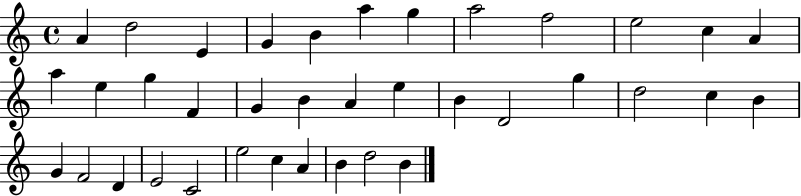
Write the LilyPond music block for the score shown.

{
  \clef treble
  \time 4/4
  \defaultTimeSignature
  \key c \major
  a'4 d''2 e'4 | g'4 b'4 a''4 g''4 | a''2 f''2 | e''2 c''4 a'4 | \break a''4 e''4 g''4 f'4 | g'4 b'4 a'4 e''4 | b'4 d'2 g''4 | d''2 c''4 b'4 | \break g'4 f'2 d'4 | e'2 c'2 | e''2 c''4 a'4 | b'4 d''2 b'4 | \break \bar "|."
}